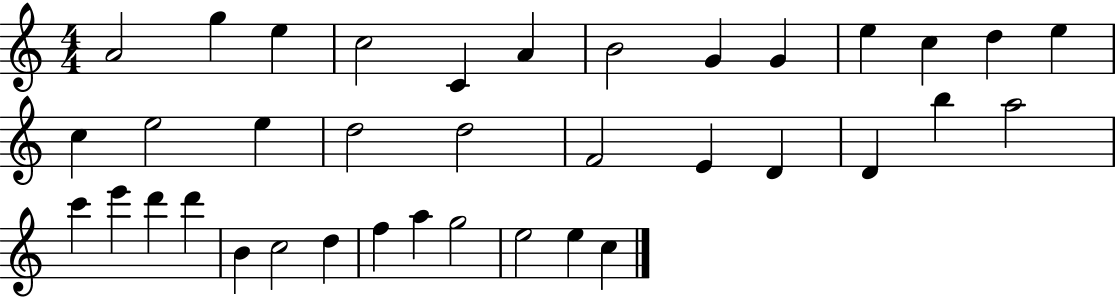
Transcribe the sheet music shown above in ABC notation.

X:1
T:
M:4/4
L:1/8
K:C
A4 g2 e2 | c4 C2 A2 | B4 G2 G2 | e2 c2 d2 e2 |
c2 e4 e2 | d4 d4 | F4 E2 D2 | D2 b2 a4 |
c'2 e'2 d'2 d'2 | B2 c4 d2 | f2 a2 g4 | e4 e2 c2 |]